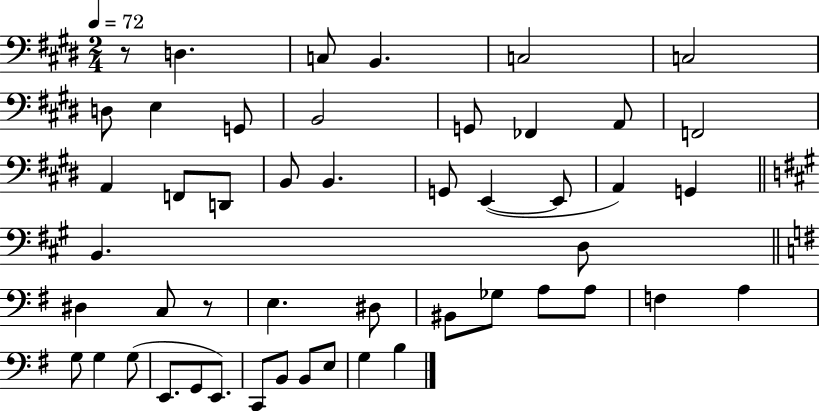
R/e D3/q. C3/e B2/q. C3/h C3/h D3/e E3/q G2/e B2/h G2/e Fb2/q A2/e F2/h A2/q F2/e D2/e B2/e B2/q. G2/e E2/q E2/e A2/q G2/q B2/q. D3/e D#3/q C3/e R/e E3/q. D#3/e B#2/e Gb3/e A3/e A3/e F3/q A3/q G3/e G3/q G3/e E2/e. G2/e E2/e. C2/e B2/e B2/e E3/e G3/q B3/q